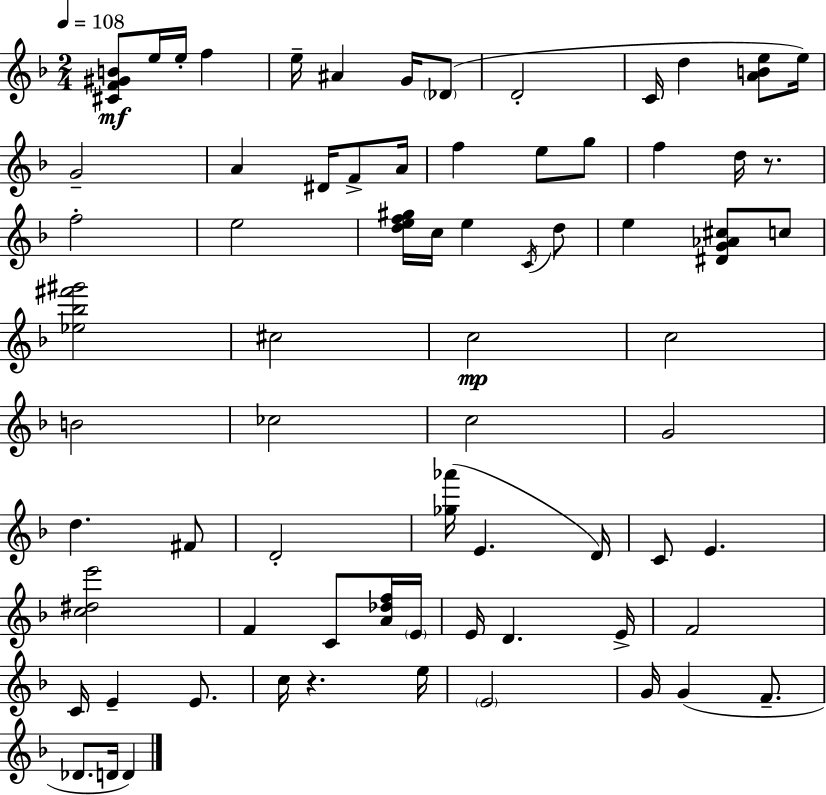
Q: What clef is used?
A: treble